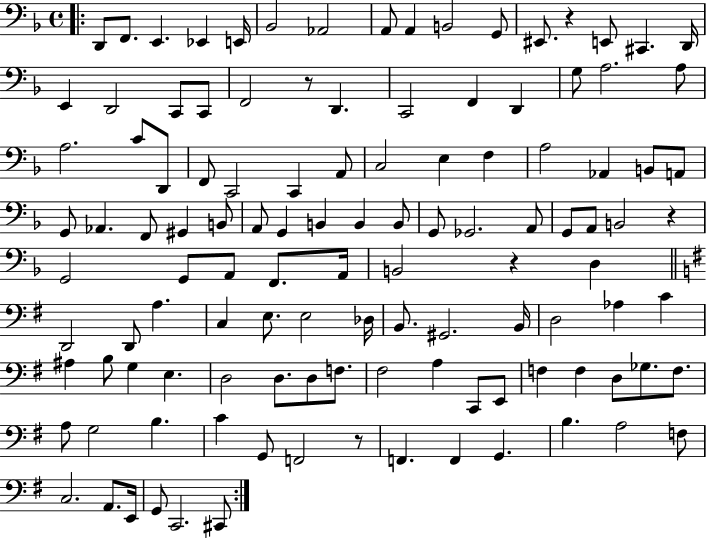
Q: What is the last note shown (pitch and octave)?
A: C#2